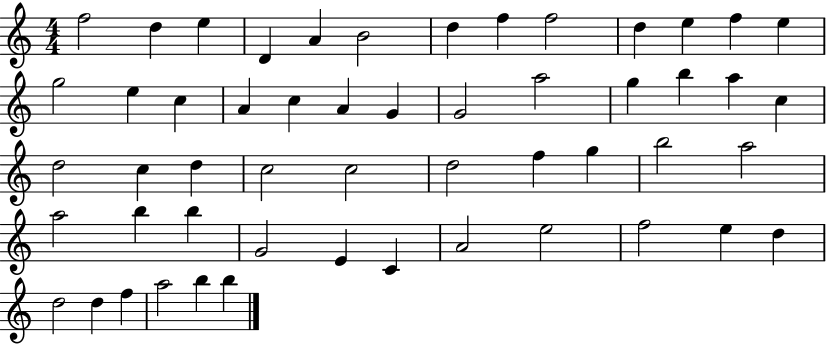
{
  \clef treble
  \numericTimeSignature
  \time 4/4
  \key c \major
  f''2 d''4 e''4 | d'4 a'4 b'2 | d''4 f''4 f''2 | d''4 e''4 f''4 e''4 | \break g''2 e''4 c''4 | a'4 c''4 a'4 g'4 | g'2 a''2 | g''4 b''4 a''4 c''4 | \break d''2 c''4 d''4 | c''2 c''2 | d''2 f''4 g''4 | b''2 a''2 | \break a''2 b''4 b''4 | g'2 e'4 c'4 | a'2 e''2 | f''2 e''4 d''4 | \break d''2 d''4 f''4 | a''2 b''4 b''4 | \bar "|."
}